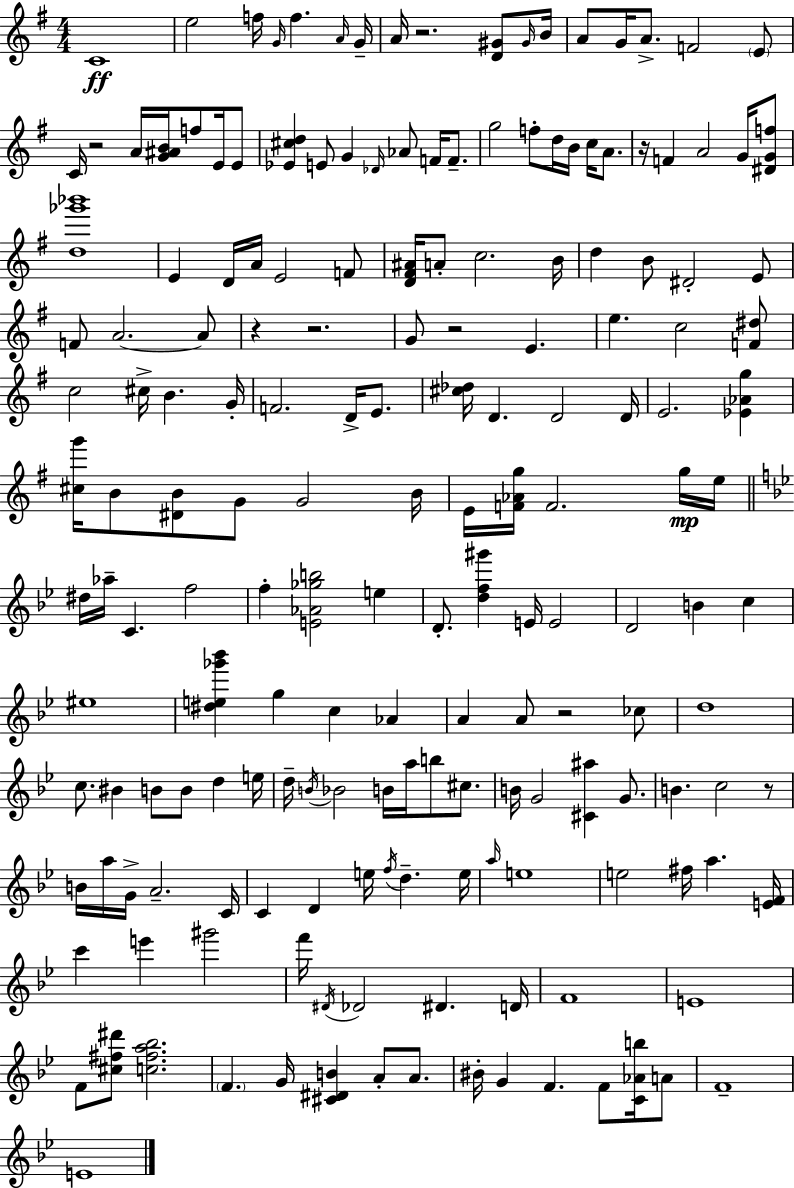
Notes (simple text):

C4/w E5/h F5/s {G4/s} F5/q. {A4/s} G4/s A4/s R/h. [D4,G#4]/e {G#4/s} B4/s A4/e G4/s A4/e. F4/h E4/e C4/s R/h A4/s [G4,A#4,B4]/s F5/e E4/s E4/e [Eb4,C#5,D5]/q E4/e G4/q {Db4/s} Ab4/e F4/s F4/e. G5/h F5/e D5/s B4/s C5/s A4/e. R/s F4/q A4/h G4/s [D#4,G4,F5]/e [D5,Gb6,Bb6]/w E4/q D4/s A4/s E4/h F4/e [D4,F#4,A#4]/s A4/e C5/h. B4/s D5/q B4/e D#4/h E4/e F4/e A4/h. A4/e R/q R/h. G4/e R/h E4/q. E5/q. C5/h [F4,D#5]/e C5/h C#5/s B4/q. G4/s F4/h. D4/s E4/e. [C#5,Db5]/s D4/q. D4/h D4/s E4/h. [Eb4,Ab4,G5]/q [C#5,G6]/s B4/e [D#4,B4]/e G4/e G4/h B4/s E4/s [F4,Ab4,G5]/s F4/h. G5/s E5/s D#5/s Ab5/s C4/q. F5/h F5/q [E4,Ab4,Gb5,B5]/h E5/q D4/e. [D5,F5,G#6]/q E4/s E4/h D4/h B4/q C5/q E#5/w [D#5,E5,Gb6,Bb6]/q G5/q C5/q Ab4/q A4/q A4/e R/h Cb5/e D5/w C5/e. B#4/q B4/e B4/e D5/q E5/s D5/s {B4/s} Bb4/h B4/s A5/s B5/e C#5/e. B4/s G4/h [C#4,A#5]/q G4/e. B4/q. C5/h R/e B4/s A5/s G4/s A4/h. C4/s C4/q D4/q E5/s {F5/s} D5/q. E5/s {A5/s} E5/w E5/h F#5/s A5/q. [E4,F4]/s C6/q E6/q G#6/h F6/s {D#4/s} Db4/h D#4/q. D4/s F4/w E4/w F4/e [C#5,F#5,D#6]/e [C5,F#5,A5,Bb5]/h. F4/q. G4/s [C#4,D#4,B4]/q A4/e A4/e. B#4/s G4/q F4/q. F4/e [C4,Ab4,B5]/s A4/e F4/w E4/w